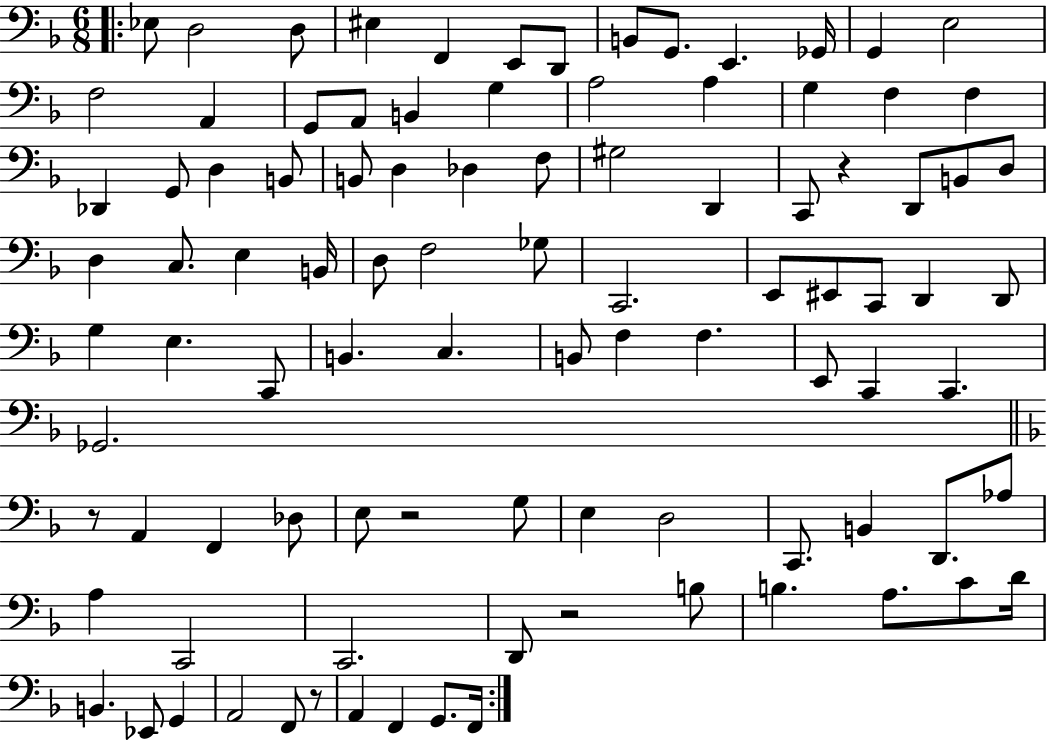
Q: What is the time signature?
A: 6/8